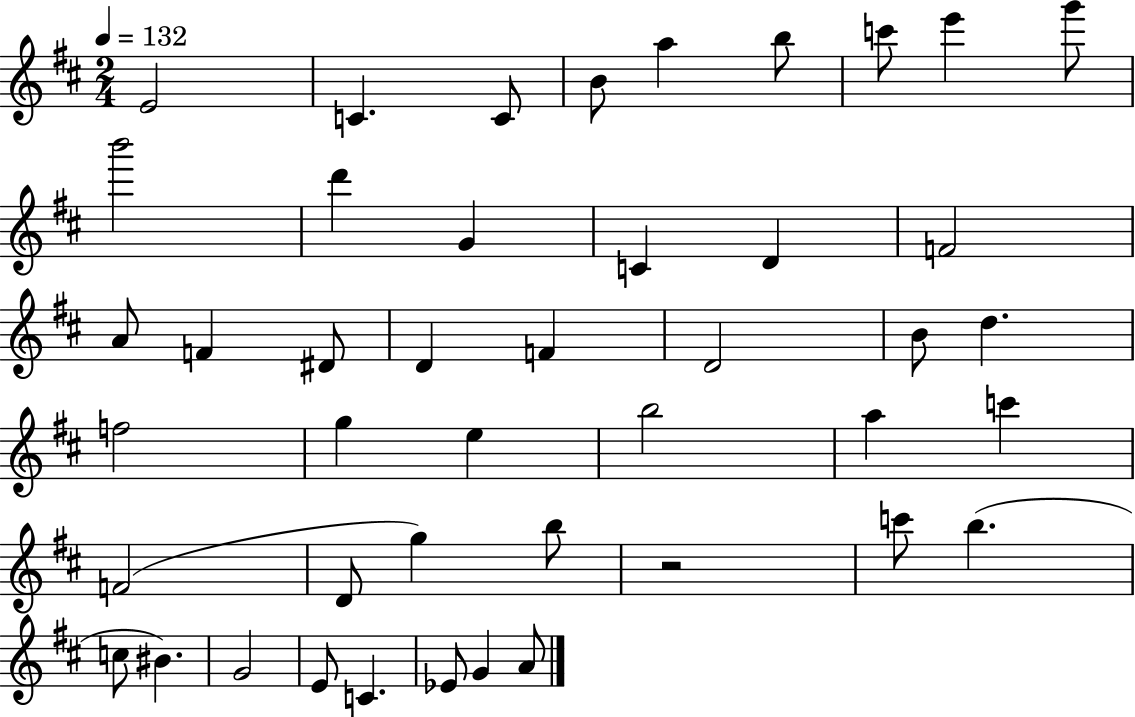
{
  \clef treble
  \numericTimeSignature
  \time 2/4
  \key d \major
  \tempo 4 = 132
  e'2 | c'4. c'8 | b'8 a''4 b''8 | c'''8 e'''4 g'''8 | \break b'''2 | d'''4 g'4 | c'4 d'4 | f'2 | \break a'8 f'4 dis'8 | d'4 f'4 | d'2 | b'8 d''4. | \break f''2 | g''4 e''4 | b''2 | a''4 c'''4 | \break f'2( | d'8 g''4) b''8 | r2 | c'''8 b''4.( | \break c''8 bis'4.) | g'2 | e'8 c'4. | ees'8 g'4 a'8 | \break \bar "|."
}